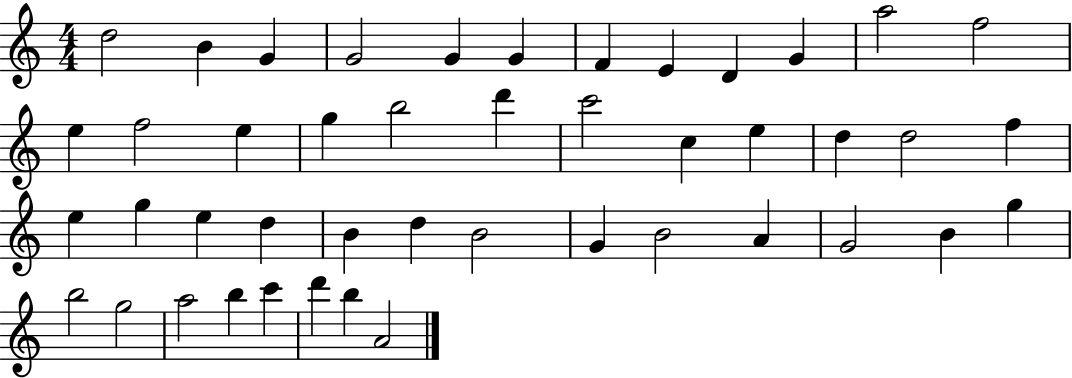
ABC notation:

X:1
T:
M:4/4
L:1/8
K:C
d4 B2 G2 | G4 G2 G2 | F2 E2 D2 G2 | a4 f4 |
e2 f4 e2 | g2 b4 d'2 | c'4 c2 e2 | d2 d4 f2 |
e2 g2 e2 d2 | B2 d2 B4 | G2 B4 A2 | G4 B2 g2 |
b4 g4 | a4 b2 c'2 | d'2 b2 A4 |]